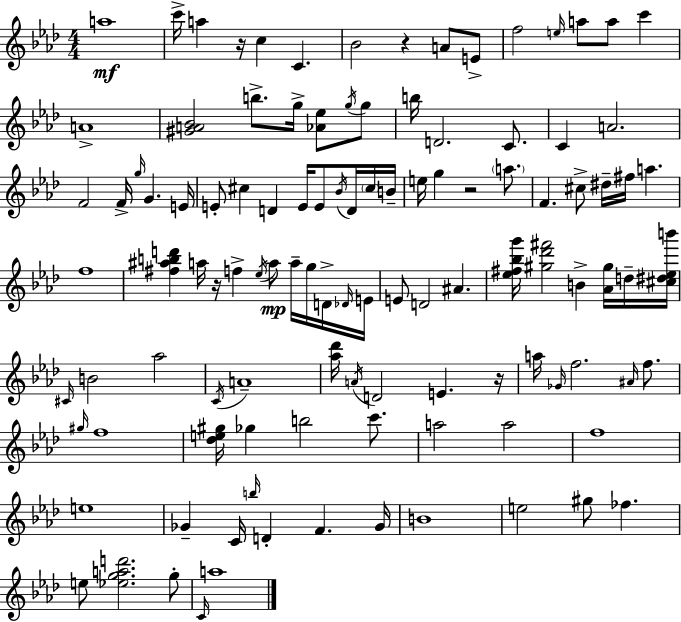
X:1
T:
M:4/4
L:1/8
K:Ab
!mf!=a8 | !accent!c'/2 =a2 z/2 c2 C3 | B4 z2 =A !accent!=E | f4 {=e/2} =a =a c'2 |
!accent!=A8 | [^G=AB]4 !accent!=b3/2 !accent!=g/2 [_Ae] {/=g/2} =g | =b/2 =D6 C3/2 | C2 =A6 |
F4 !accent!F/2 {g/2} G3 =E/2 | .=E ^c2 =D2 =E/2 =E {/B/2} =D/2 ^c/2 !tenuto!=B/2 | =e/2 g2 z4 =a3/2 | F3 !accent!^c !tenuto!^d/2 ^f/2 =a3 |
f8 | [^f^a=b=d']2 =a/2 z/2 !accent!=f2 {/e/2} !mp!=a !tenuto!=a/2 g/2 !accent!=D/2 {_D/2} =E/2 | =E =D4 ^A3 | [e^fbg']/2 [^gd'^f']4 !accent!=B2 [A^g]/2 !tenuto!=d/2 [^c^de=b']/2 |
{^C/2} =B4 a4 | {/C/2} !tenuto!=A8 | [ad']/2 {/=A/2} =D4 =E3 z/2 | =a/2 {_G/2} f6 {^A/2} f3/2 |
{^g/2} f8 | [d=e^g]/2 _g2 =b4 c'3/2 | =a4 =a4 | f8 |
=e8 | !tenuto!_G2 C/2 {=b/2} .=D2 F3 _G/2 | =B8 | =e4 ^g _f3 |
=e [_eg=a=d']6 .g | {C/2} =a8 |]